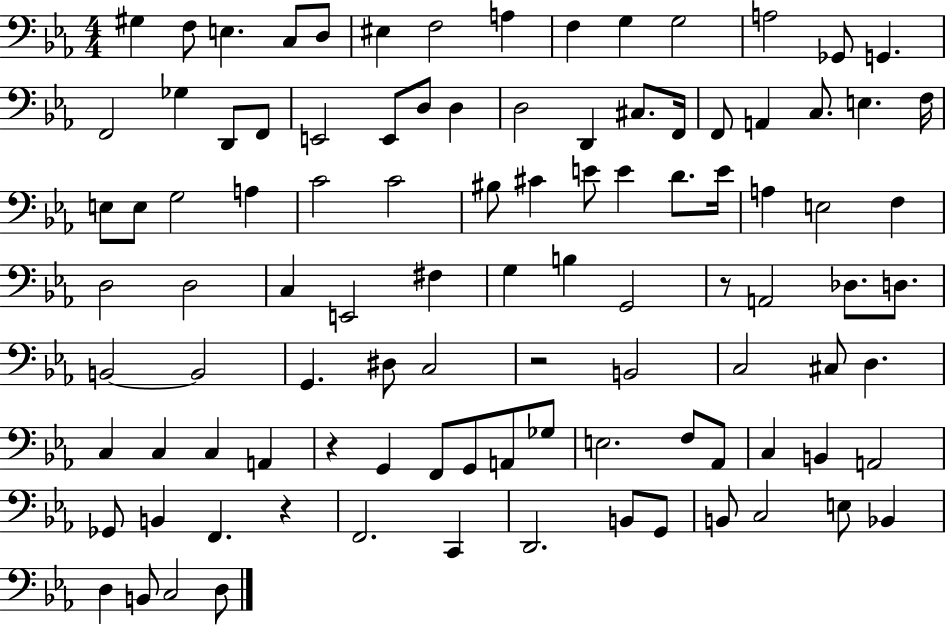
{
  \clef bass
  \numericTimeSignature
  \time 4/4
  \key ees \major
  gis4 f8 e4. c8 d8 | eis4 f2 a4 | f4 g4 g2 | a2 ges,8 g,4. | \break f,2 ges4 d,8 f,8 | e,2 e,8 d8 d4 | d2 d,4 cis8. f,16 | f,8 a,4 c8. e4. f16 | \break e8 e8 g2 a4 | c'2 c'2 | bis8 cis'4 e'8 e'4 d'8. e'16 | a4 e2 f4 | \break d2 d2 | c4 e,2 fis4 | g4 b4 g,2 | r8 a,2 des8. d8. | \break b,2~ b,2 | g,4. dis8 c2 | r2 b,2 | c2 cis8 d4. | \break c4 c4 c4 a,4 | r4 g,4 f,8 g,8 a,8 ges8 | e2. f8 aes,8 | c4 b,4 a,2 | \break ges,8 b,4 f,4. r4 | f,2. c,4 | d,2. b,8 g,8 | b,8 c2 e8 bes,4 | \break d4 b,8 c2 d8 | \bar "|."
}